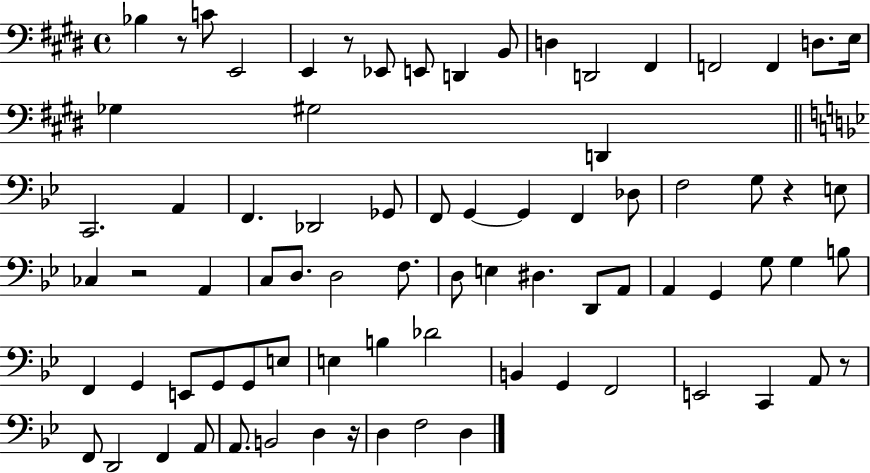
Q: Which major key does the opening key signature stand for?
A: E major